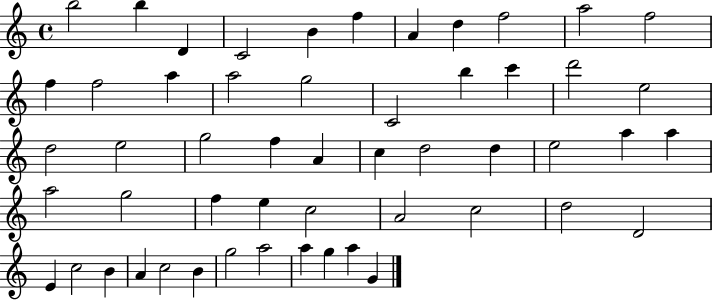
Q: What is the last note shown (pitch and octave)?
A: G4